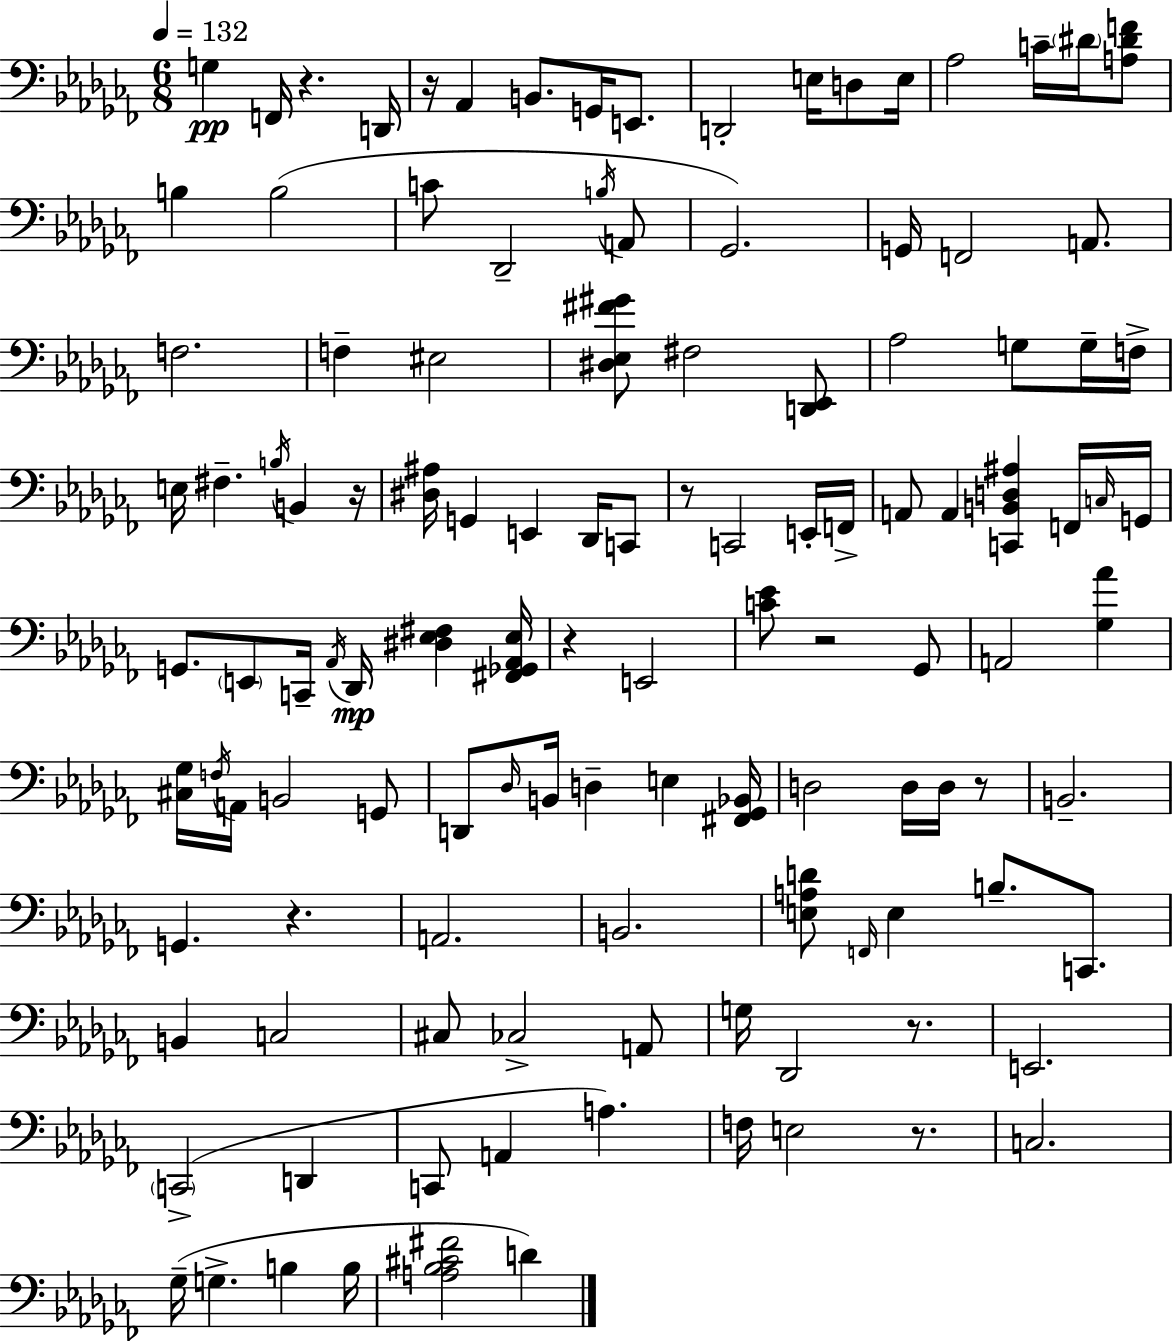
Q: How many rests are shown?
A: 10